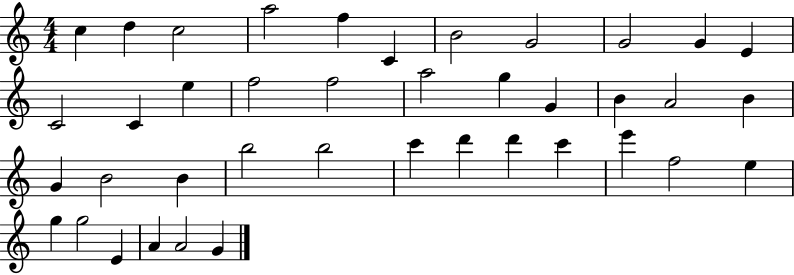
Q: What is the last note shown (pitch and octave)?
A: G4